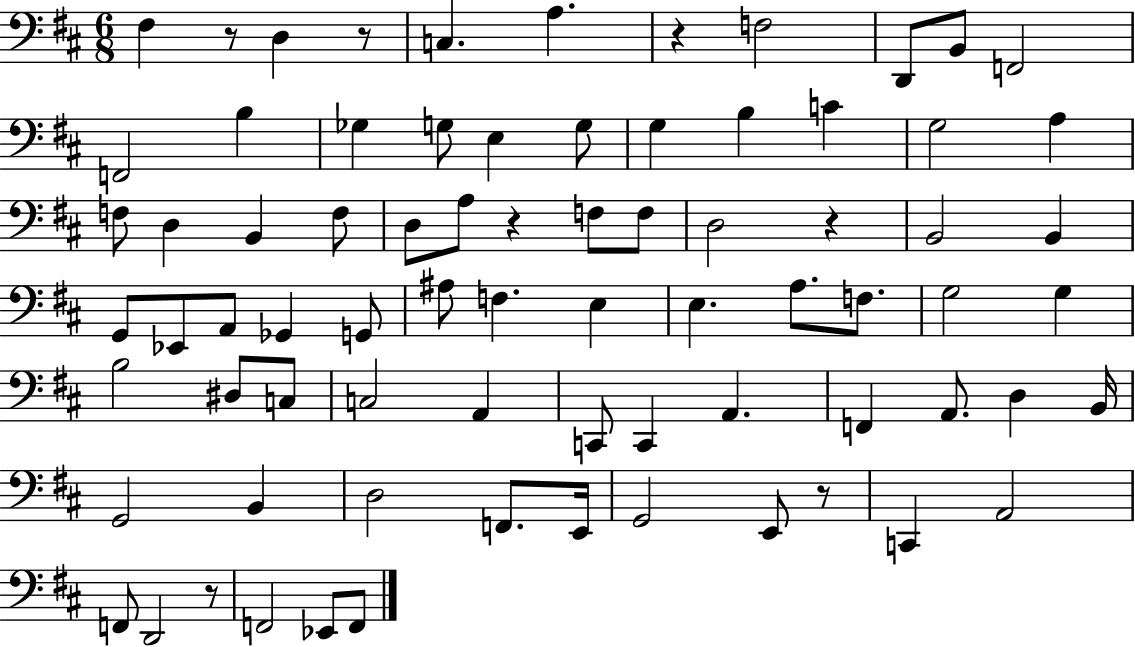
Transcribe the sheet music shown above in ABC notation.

X:1
T:
M:6/8
L:1/8
K:D clef=bass
F,2 z D,2 z | =C,3 A,3 | z2 =F,4 | D,, B,, =F,,4 |
=F,,4 B,2 | _G,2 =G, E,2 =G, | G,2 B,2 =C2 | G,4 A,2 |
=F, D,2 B,,2 =F, | D, A, z2 =F, =F, | D,4 z2 | B,,4 B,,2 |
G,, _E,, A,, _G,,2 =G,, | ^A, =F,3 E,2 | E,3 A,3/2 =F,3/2 | G,4 G,2 |
B,4 ^D, =C, | =C,4 A,,2 | =C,, =C,,2 A,,3 | =F,,2 A,,3/2 D,2 B,,/2 |
G,,4 B,,2 | D,4 =F,,3/2 E,,/2 | G,,4 E,, z | =C,,2 A,,4 |
=F,, D,,4 z | =F,,4 _E,, =F,, |]